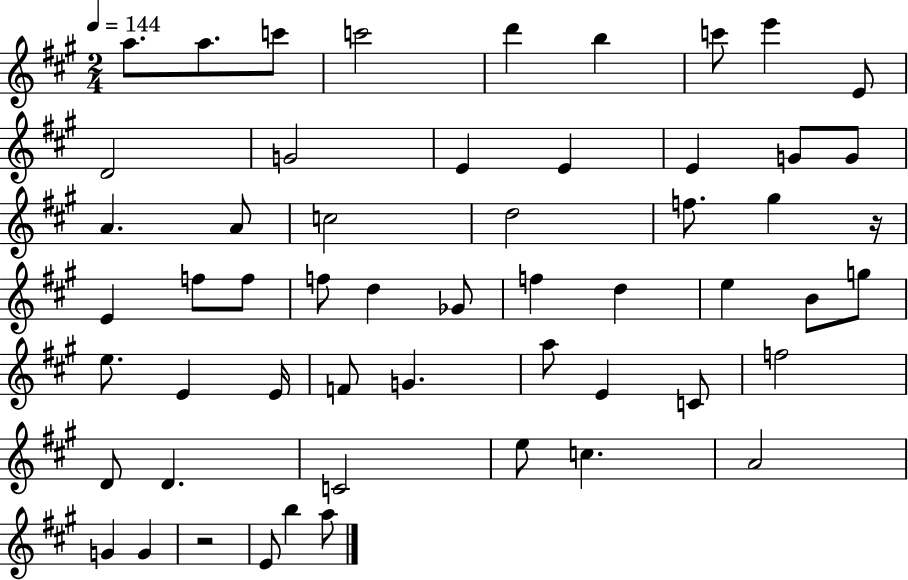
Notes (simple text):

A5/e. A5/e. C6/e C6/h D6/q B5/q C6/e E6/q E4/e D4/h G4/h E4/q E4/q E4/q G4/e G4/e A4/q. A4/e C5/h D5/h F5/e. G#5/q R/s E4/q F5/e F5/e F5/e D5/q Gb4/e F5/q D5/q E5/q B4/e G5/e E5/e. E4/q E4/s F4/e G4/q. A5/e E4/q C4/e F5/h D4/e D4/q. C4/h E5/e C5/q. A4/h G4/q G4/q R/h E4/e B5/q A5/e